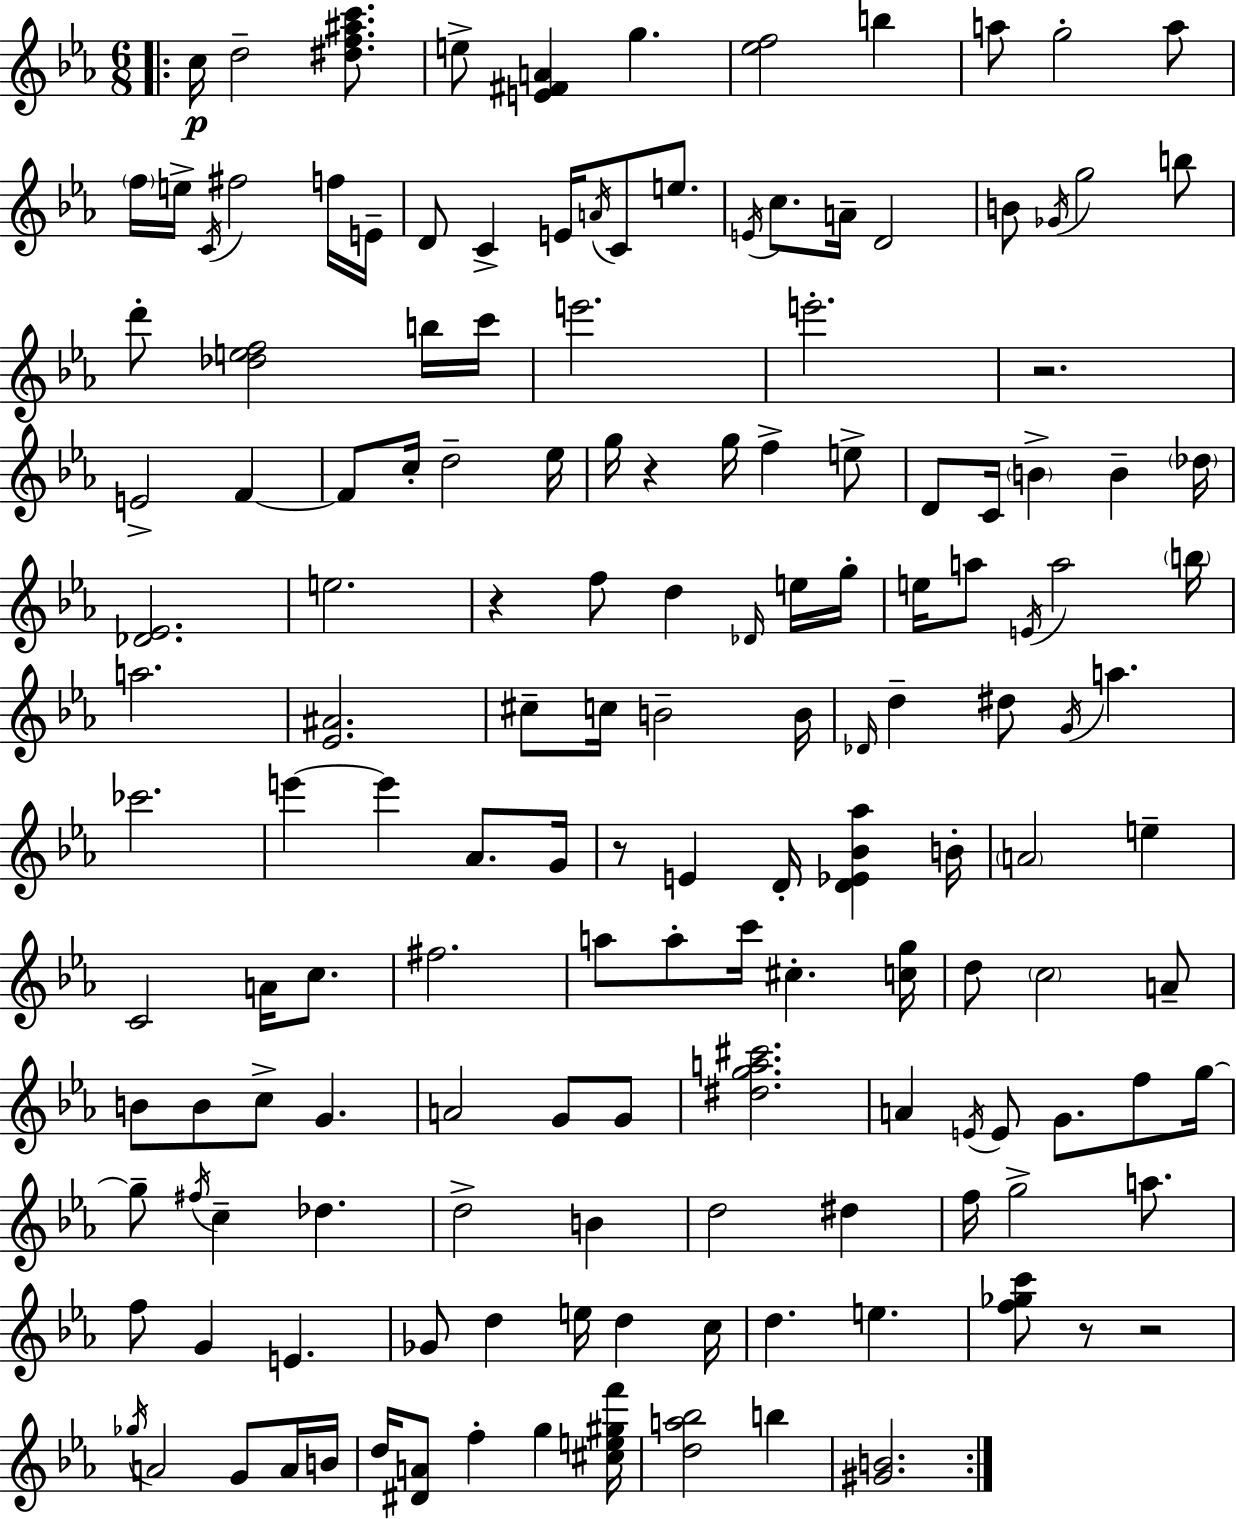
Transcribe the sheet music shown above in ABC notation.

X:1
T:
M:6/8
L:1/8
K:Eb
|: !p!c/2 !tenuto!d4 [^df^ac']3/2 | !accent!=e [=E^F=A]2 g3 | [ef]4 =b2 | =a .g4 =a |
f/2 !accent!=e/2 {/C/2} ^f4 =f/2 !tenuto!=E/2 | D !accent!C2 =E/2 {/=A/2} C =e3/2 | {/=E/2} c3/2 !tenuto!=A/2 D4 | =B {/_G/2} =g4 =b |
.d' [_d=ef]4 =b/2 c'/2 | =e'6 | .=e'6 | z6 |
!accent!=E4 F2- | F .c/2 !tenuto!d4 e/2 | g/2 z2 g/2 !accent!f2 !accent!=e | D C/2 !accent!=B2 !tenuto!=B2 _d/2 |
[_DE]6 | =e6 | z2 f d2 {_D/2} =e/2 .g/2 | =e/2 =a {/=E/2} =a4 =b/2 |
=a6 | [E^A]6 | !tenuto!^c =c/2 !tenuto!=B4 =B/2 | {_D/2} !tenuto!=d2 ^d {/G/2} =a3 |
_c'6 | =e'2- =e'2 A3/2 G/2 | z =E2 .D/2 [D_EBa]2 .=B/2 | =A4 !tenuto!=e2 |
C4 =A/2 c3/2 | ^f6 | =a .=a c'/2 .^c3 [=cg]/2 | d c4 !tenuto!=A |
=B =B !accent!c G3 | =A4 G G | [^dg=a^c']6 | =A2 {/=E/2} =E G3/2 f g/2- |
!tenuto!g {/^f/2} !tenuto!c2 _d3 | !accent!d4 =B2 | d4 ^d2 | f/2 !accent!g4 =a3/2 |
f G2 =E3 | _G d2 =e/2 d2 c/2 | d3 =e3 | [f_gc'] z z4 |
{/_g/2} =A4 =G =A/2 =B/2 | d/2 [^D=A] .f2 g2 [^c=e^gf']/2 | [d=ab]4 =b2 | [^G=B]6 :|